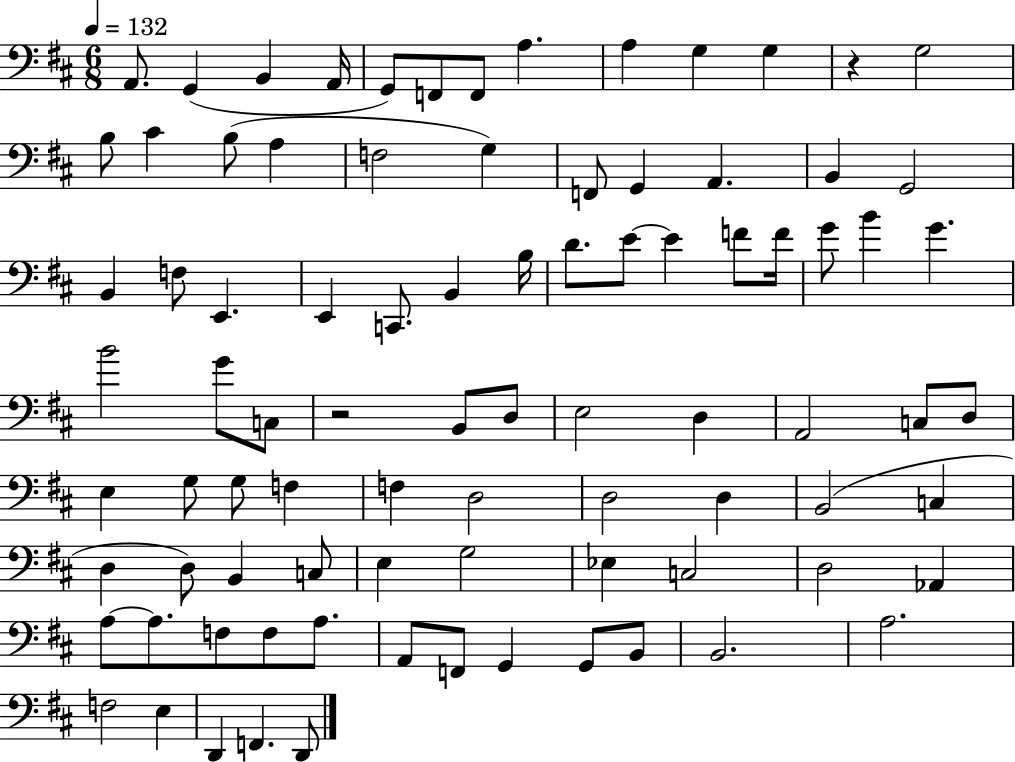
X:1
T:
M:6/8
L:1/8
Q:1/4=132
K:D clef=bass
A,,3/2 (G,,2 B,,2 A,,/2 | G,,) =F,, =F,, A,3 | A,2 G,2 G,2 | z2 G,4 |
B, C2 (B, A,2 | =F,4 G,2) | =F,, G,,2 A,,3 | B,,2 G,,4 |
B,,2 =F, E,,3 | E,,2 =C,,3/2 B,,2 B,/2 | D3/2 E- E2 =F =F/2 | G B2 G3 |
B4 G =C, | z4 B,, D, | E,4 D,2 | A,,4 =C, D, |
E,2 G, G, =F,2 | =F,2 D,4 | D,4 D,2 | (B,,4 =C,2 |
D,2 D,) B,,2 =C, | E,2 G,4 | _E,2 =C,4 | D,4 _A,,2 |
A,- A,3/2 =F, =F, A,3/2 | A,, =F,, G,,2 G,, B,, | B,,6 | A,6 |
=F,4 E,2 | D,,2 =F,,3 D,, |]